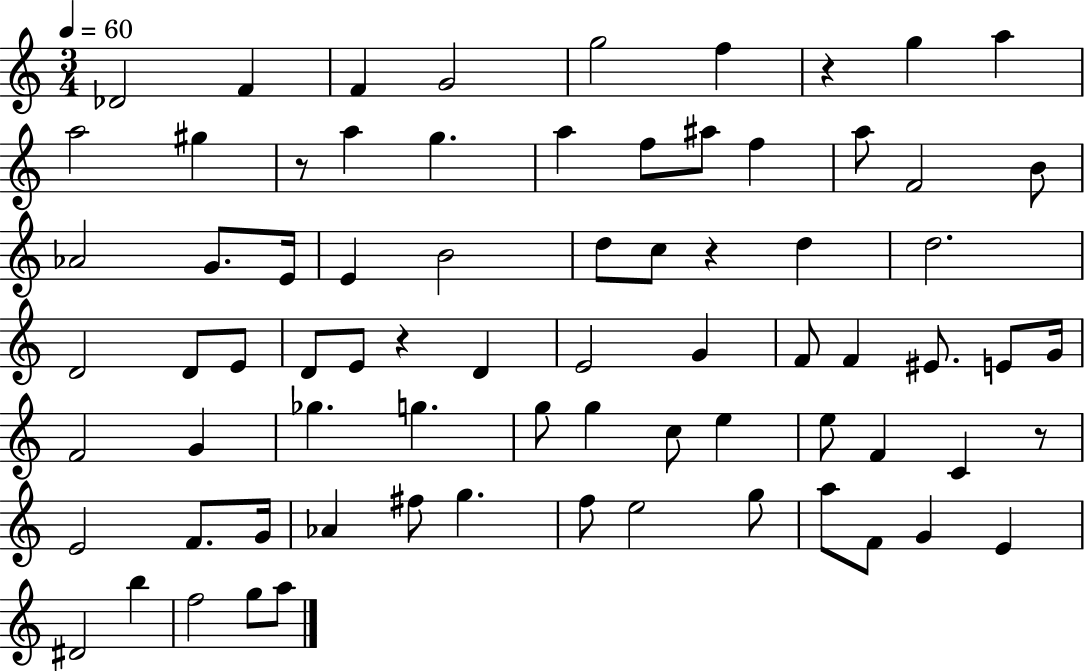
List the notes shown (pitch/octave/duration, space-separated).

Db4/h F4/q F4/q G4/h G5/h F5/q R/q G5/q A5/q A5/h G#5/q R/e A5/q G5/q. A5/q F5/e A#5/e F5/q A5/e F4/h B4/e Ab4/h G4/e. E4/s E4/q B4/h D5/e C5/e R/q D5/q D5/h. D4/h D4/e E4/e D4/e E4/e R/q D4/q E4/h G4/q F4/e F4/q E#4/e. E4/e G4/s F4/h G4/q Gb5/q. G5/q. G5/e G5/q C5/e E5/q E5/e F4/q C4/q R/e E4/h F4/e. G4/s Ab4/q F#5/e G5/q. F5/e E5/h G5/e A5/e F4/e G4/q E4/q D#4/h B5/q F5/h G5/e A5/e